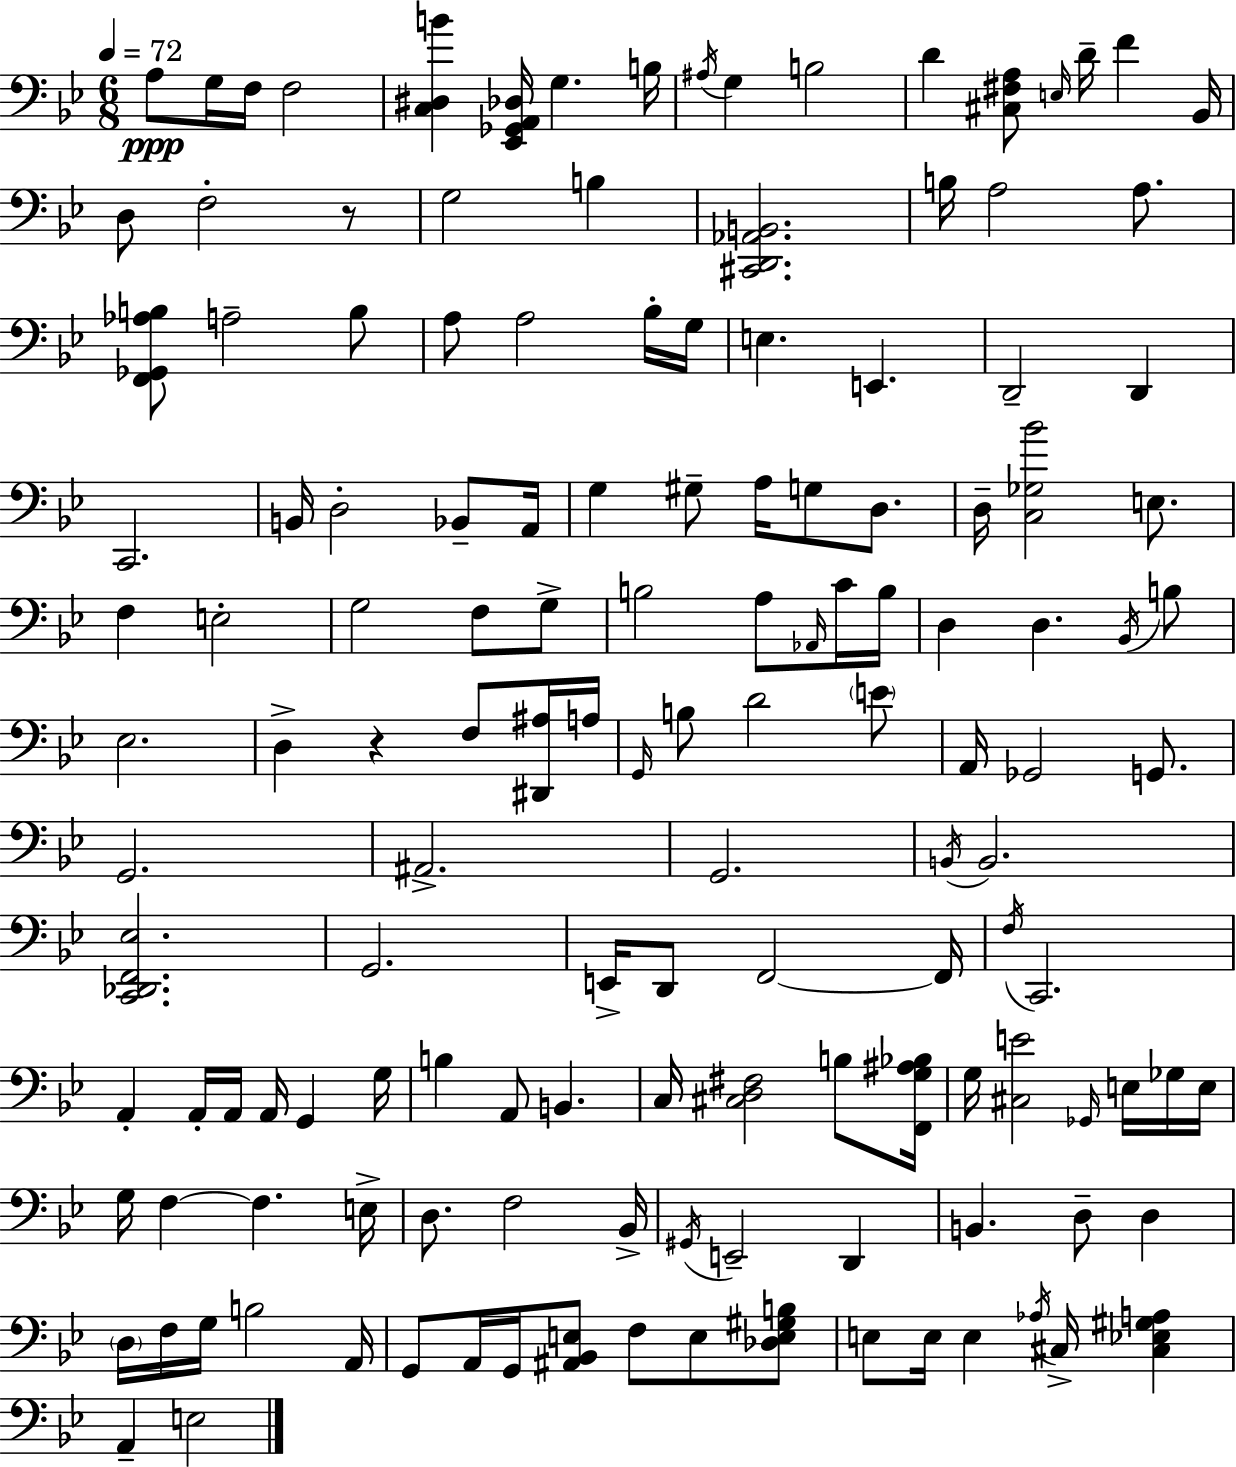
X:1
T:
M:6/8
L:1/8
Q:1/4=72
K:Gm clef=bass
!ppp!A, G,/2 F,/2 F,4 | [C,^D,=B]2 [E,,_G,,A,,_D,]/2 =G,3 =B,/2 | {/^A,/2} G,2 =B,4 | D2 [^C,^F,A,] {=E,/2} !tenuto!D/2 =F2 B,,/2 |
D, .F,4 z | G,4 =B,2 | [^C,,D,,_A,,=B,,]6 | =B,/2 A,4 A,3/2 |
[F,,_G,,_A,=B,] !tenuto!=A,4 =B, | A, A,4 .B,/2 G,/2 | =E,3 =E,,3 | !tenuto!D,,4 D,,2 |
C,,6 | =B,,/2 .D,4 !tenuto!_B,, A,,/2 | G,2 !tenuto!^G, A,/2 =G, D,3/2 | !tenuto!D,/2 [C,_G,B]4 =E,3/2 |
F,2 .=E,4 | G,4 F, !accent!G, | =B,4 A, {_A,,/2} C/2 =B,/2 | D,2 D,3 {/B,,/2} =B, |
E,6 | !accent!D,2 z2 F, [^D,,^A,]/2 =A,/2 | {G,,/2} =B, D4 =E | A,,/2 _G,,4 =G,,3/2 |
G,,6 | !accent!^A,,6 | G,,6 | {/=B,,/2} =B,,6 |
[C,,_D,,F,,E,]6 | G,,6 | !accent!=E,,/2 D,, F,,4- F,,/2 | {/F,/2} C,,6 |
.A,,2 .A,,/2 A,,/2 A,,/2 G,,2 G,/2 | =B,2 A,, =B,,3 | C,/2 [^C,D,^F,]4 =B, [=F,,G,^A,_B,]/2 | G,/2 [^C,=E]4 {_G,,/2} =E,/2 _G,/2 =E,/2 |
G,/2 F,2- F,3 !accent!=E,/2 | D,3/2 F,4 !accent!B,,/2 | {/^G,,/2} !tenuto!=E,,4 D,,2 | =B,,3 !tenuto!D, D,2 |
D,/2 F,/2 G,/2 =B,4 A,,/2 | G,, A,,/2 G,,/2 [^A,,B,,=E,] F, =E, [_D,=E,^G,=B,] | =E, =E,/2 =E,2 {/_A,/2} !accent!^C,/2 [^C,_E,^G,=A,]2 | !tenuto!A,,2 =E,4 |]